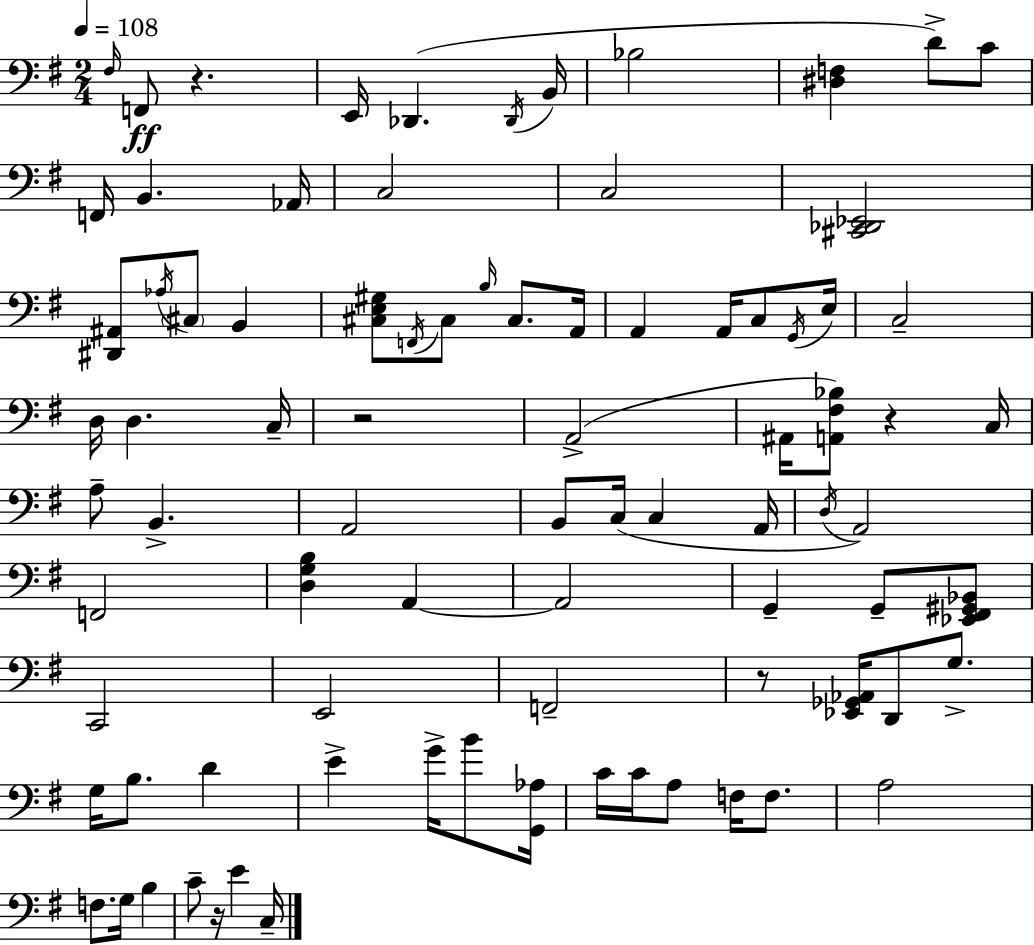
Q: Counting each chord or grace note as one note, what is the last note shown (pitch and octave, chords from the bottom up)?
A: C3